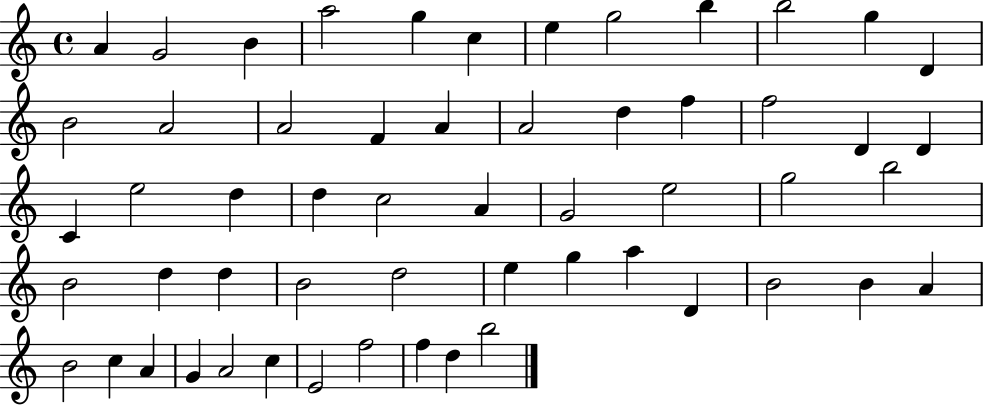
A4/q G4/h B4/q A5/h G5/q C5/q E5/q G5/h B5/q B5/h G5/q D4/q B4/h A4/h A4/h F4/q A4/q A4/h D5/q F5/q F5/h D4/q D4/q C4/q E5/h D5/q D5/q C5/h A4/q G4/h E5/h G5/h B5/h B4/h D5/q D5/q B4/h D5/h E5/q G5/q A5/q D4/q B4/h B4/q A4/q B4/h C5/q A4/q G4/q A4/h C5/q E4/h F5/h F5/q D5/q B5/h